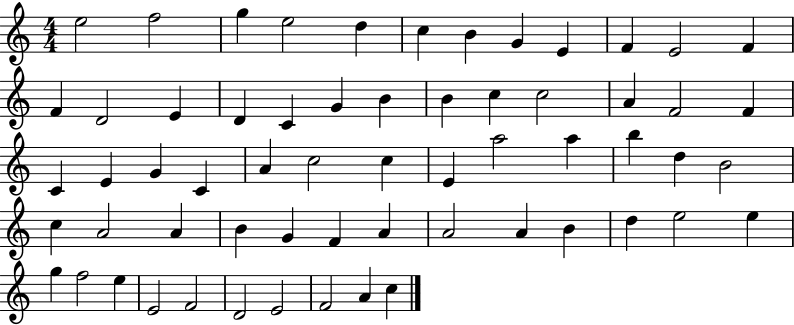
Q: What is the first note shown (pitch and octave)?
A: E5